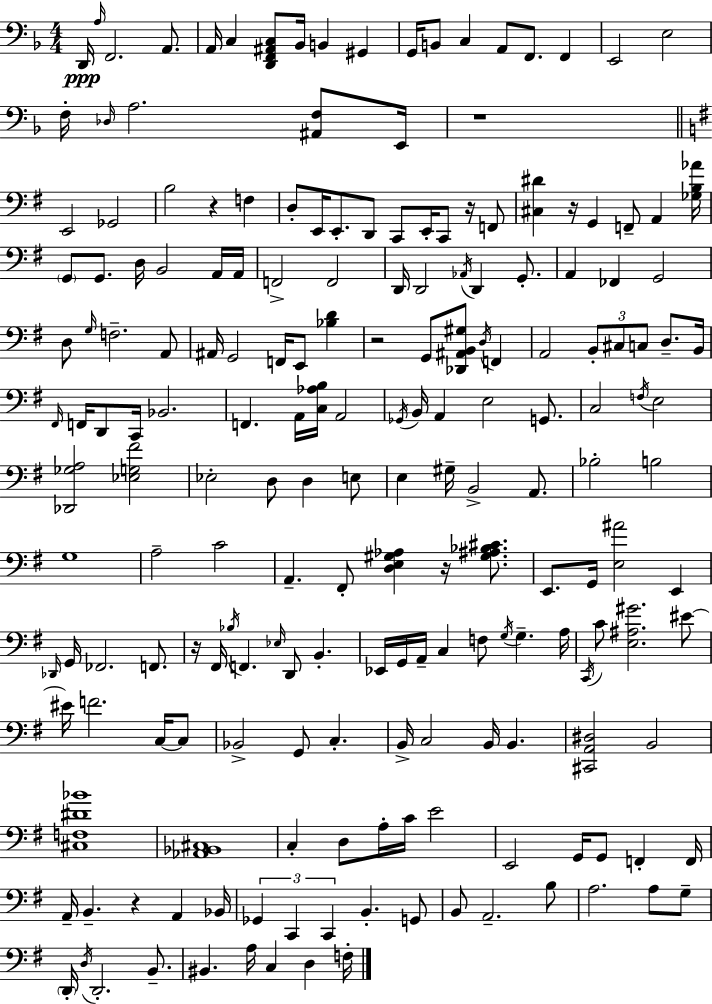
{
  \clef bass
  \numericTimeSignature
  \time 4/4
  \key d \minor
  d,16\ppp \grace { a16 } f,2. a,8. | a,16 c4 <d, f, ais, c>8 bes,16 b,4 gis,4 | g,16 b,8 c4 a,8 f,8. f,4 | e,2 e2 | \break f16-. \grace { des16 } a2. <ais, f>8 e,16 | r1 | \bar "||" \break \key e \minor e,2 ges,2 | b2 r4 f4 | d8-. e,16 e,8.-. d,8 c,8 e,16-. c,8 r16 f,8 | <cis dis'>4 r16 g,4 f,8-- a,4 <ges b aes'>16 | \break \parenthesize g,8 g,8. d16 b,2 a,16 a,16 | f,2-> f,2 | d,16 d,2 \acciaccatura { aes,16 } d,4 g,8.-. | a,4 fes,4 g,2 | \break d8 \grace { g16 } f2.-- a,8 | ais,16 g,2 f,16 e,8 <bes d'>4 | r2 g,8 <des, ais, b, gis>8 \acciaccatura { d16 } f,4 | a,2 \tuplet 3/2 { b,8-. cis8 c8 } d8.-- b,16 | \break \grace { fis,16 } f,16 d,8 c,16 bes,2. | f,4. a,16 <c aes b>16 a,2 | \acciaccatura { ges,16 } b,16 a,4 e2 g,8. | c2 \acciaccatura { f16 } e2 | \break <des, ges a>2 <ees g fis'>2 | ees2-. d8 d4 e8 | e4 gis16-- b,2-> a,8. | bes2-. b2 | \break g1 | a2-- c'2 | a,4.-- fis,8-. <d e gis aes>4 r16 <gis ais bes cis'>8. | e,8. g,16 <e ais'>2 e,4 | \break \grace { des,16 } g,16 fes,2. f,8. | r16 fis,16 \acciaccatura { bes16 } f,4. \grace { ees16 } d,8 b,4.-. | ees,16 g,16 a,16-- c4 f8 \acciaccatura { g16 } g4.-- a16 | \acciaccatura { c,16 } c'8 <e ais gis'>2. eis'8~ | \break eis'16 f'2. c16~ c8 | bes,2-> g,8 c4.-. | b,16-> c2 b,16 b,4. | <cis, a, dis>2 b,2 | \break <cis f dis' bes'>1 | <aes, bes, cis>1 | c4-. d8 a16-. c'16 e'2 | e,2 g,16 g,8 f,4-. f,16 | \break a,16-- b,4.-- r4 a,4 bes,16 | \tuplet 3/2 { ges,4 c,4 c,4 } b,4.-. g,8 | b,8 a,2.-- b8 | a2. a8 g8-- | \break \parenthesize d,16-. \acciaccatura { d16 } d,2.-. b,8.-- | bis,4. a16 c4 d4 f16-. | \bar "|."
}